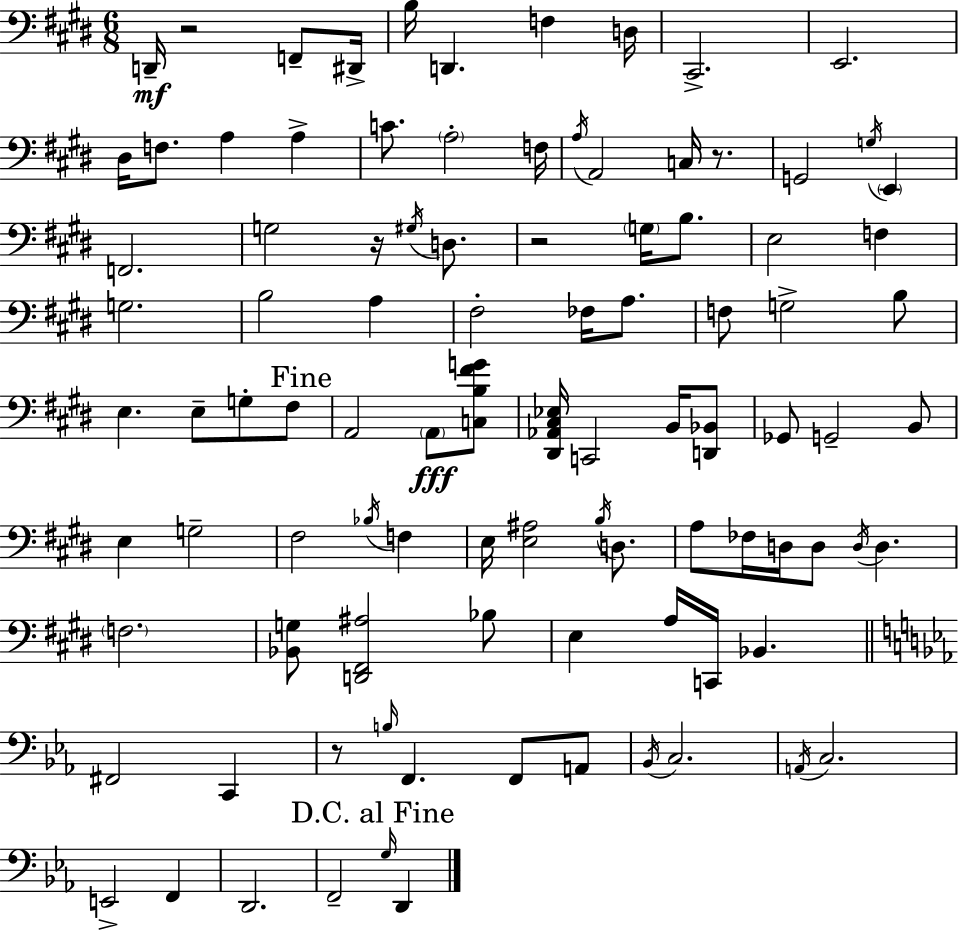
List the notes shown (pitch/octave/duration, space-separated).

D2/s R/h F2/e D#2/s B3/s D2/q. F3/q D3/s C#2/h. E2/h. D#3/s F3/e. A3/q A3/q C4/e. A3/h F3/s {A3/s} A2/h C3/s R/e. G2/h {G3/s} E2/q F2/h. G3/h R/s {G#3/s} D3/e. R/h G3/s B3/e. E3/h F3/q G3/h. B3/h A3/q F#3/h Fb3/s A3/e. F3/e G3/h B3/e E3/q. E3/e G3/e F#3/e A2/h A2/e [C3,B3,F#4,G4]/e [D#2,Ab2,C#3,Eb3]/s C2/h B2/s [D2,Bb2]/e Gb2/e G2/h B2/e E3/q G3/h F#3/h {Bb3/s} F3/q E3/s [E3,A#3]/h {B3/s} D3/e. A3/e Fb3/s D3/s D3/e {D3/s} D3/q. F3/h. [Bb2,G3]/e [D2,F#2,A#3]/h Bb3/e E3/q A3/s C2/s Bb2/q. F#2/h C2/q R/e {B3/s} F2/q. F2/e A2/e {Bb2/s} C3/h. {A2/s} C3/h. E2/h F2/q D2/h. F2/h {G3/s} D2/q